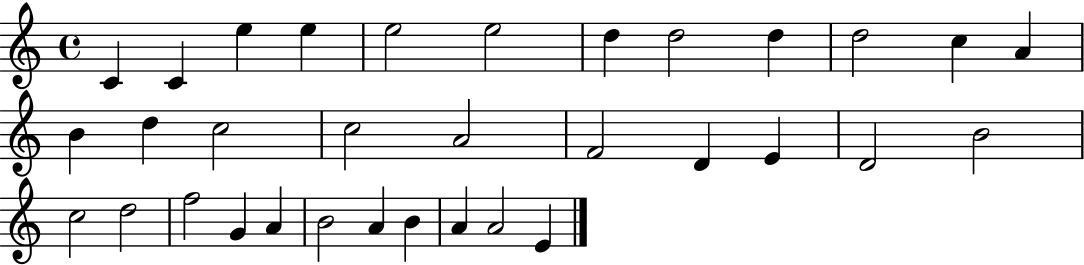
C4/q C4/q E5/q E5/q E5/h E5/h D5/q D5/h D5/q D5/h C5/q A4/q B4/q D5/q C5/h C5/h A4/h F4/h D4/q E4/q D4/h B4/h C5/h D5/h F5/h G4/q A4/q B4/h A4/q B4/q A4/q A4/h E4/q